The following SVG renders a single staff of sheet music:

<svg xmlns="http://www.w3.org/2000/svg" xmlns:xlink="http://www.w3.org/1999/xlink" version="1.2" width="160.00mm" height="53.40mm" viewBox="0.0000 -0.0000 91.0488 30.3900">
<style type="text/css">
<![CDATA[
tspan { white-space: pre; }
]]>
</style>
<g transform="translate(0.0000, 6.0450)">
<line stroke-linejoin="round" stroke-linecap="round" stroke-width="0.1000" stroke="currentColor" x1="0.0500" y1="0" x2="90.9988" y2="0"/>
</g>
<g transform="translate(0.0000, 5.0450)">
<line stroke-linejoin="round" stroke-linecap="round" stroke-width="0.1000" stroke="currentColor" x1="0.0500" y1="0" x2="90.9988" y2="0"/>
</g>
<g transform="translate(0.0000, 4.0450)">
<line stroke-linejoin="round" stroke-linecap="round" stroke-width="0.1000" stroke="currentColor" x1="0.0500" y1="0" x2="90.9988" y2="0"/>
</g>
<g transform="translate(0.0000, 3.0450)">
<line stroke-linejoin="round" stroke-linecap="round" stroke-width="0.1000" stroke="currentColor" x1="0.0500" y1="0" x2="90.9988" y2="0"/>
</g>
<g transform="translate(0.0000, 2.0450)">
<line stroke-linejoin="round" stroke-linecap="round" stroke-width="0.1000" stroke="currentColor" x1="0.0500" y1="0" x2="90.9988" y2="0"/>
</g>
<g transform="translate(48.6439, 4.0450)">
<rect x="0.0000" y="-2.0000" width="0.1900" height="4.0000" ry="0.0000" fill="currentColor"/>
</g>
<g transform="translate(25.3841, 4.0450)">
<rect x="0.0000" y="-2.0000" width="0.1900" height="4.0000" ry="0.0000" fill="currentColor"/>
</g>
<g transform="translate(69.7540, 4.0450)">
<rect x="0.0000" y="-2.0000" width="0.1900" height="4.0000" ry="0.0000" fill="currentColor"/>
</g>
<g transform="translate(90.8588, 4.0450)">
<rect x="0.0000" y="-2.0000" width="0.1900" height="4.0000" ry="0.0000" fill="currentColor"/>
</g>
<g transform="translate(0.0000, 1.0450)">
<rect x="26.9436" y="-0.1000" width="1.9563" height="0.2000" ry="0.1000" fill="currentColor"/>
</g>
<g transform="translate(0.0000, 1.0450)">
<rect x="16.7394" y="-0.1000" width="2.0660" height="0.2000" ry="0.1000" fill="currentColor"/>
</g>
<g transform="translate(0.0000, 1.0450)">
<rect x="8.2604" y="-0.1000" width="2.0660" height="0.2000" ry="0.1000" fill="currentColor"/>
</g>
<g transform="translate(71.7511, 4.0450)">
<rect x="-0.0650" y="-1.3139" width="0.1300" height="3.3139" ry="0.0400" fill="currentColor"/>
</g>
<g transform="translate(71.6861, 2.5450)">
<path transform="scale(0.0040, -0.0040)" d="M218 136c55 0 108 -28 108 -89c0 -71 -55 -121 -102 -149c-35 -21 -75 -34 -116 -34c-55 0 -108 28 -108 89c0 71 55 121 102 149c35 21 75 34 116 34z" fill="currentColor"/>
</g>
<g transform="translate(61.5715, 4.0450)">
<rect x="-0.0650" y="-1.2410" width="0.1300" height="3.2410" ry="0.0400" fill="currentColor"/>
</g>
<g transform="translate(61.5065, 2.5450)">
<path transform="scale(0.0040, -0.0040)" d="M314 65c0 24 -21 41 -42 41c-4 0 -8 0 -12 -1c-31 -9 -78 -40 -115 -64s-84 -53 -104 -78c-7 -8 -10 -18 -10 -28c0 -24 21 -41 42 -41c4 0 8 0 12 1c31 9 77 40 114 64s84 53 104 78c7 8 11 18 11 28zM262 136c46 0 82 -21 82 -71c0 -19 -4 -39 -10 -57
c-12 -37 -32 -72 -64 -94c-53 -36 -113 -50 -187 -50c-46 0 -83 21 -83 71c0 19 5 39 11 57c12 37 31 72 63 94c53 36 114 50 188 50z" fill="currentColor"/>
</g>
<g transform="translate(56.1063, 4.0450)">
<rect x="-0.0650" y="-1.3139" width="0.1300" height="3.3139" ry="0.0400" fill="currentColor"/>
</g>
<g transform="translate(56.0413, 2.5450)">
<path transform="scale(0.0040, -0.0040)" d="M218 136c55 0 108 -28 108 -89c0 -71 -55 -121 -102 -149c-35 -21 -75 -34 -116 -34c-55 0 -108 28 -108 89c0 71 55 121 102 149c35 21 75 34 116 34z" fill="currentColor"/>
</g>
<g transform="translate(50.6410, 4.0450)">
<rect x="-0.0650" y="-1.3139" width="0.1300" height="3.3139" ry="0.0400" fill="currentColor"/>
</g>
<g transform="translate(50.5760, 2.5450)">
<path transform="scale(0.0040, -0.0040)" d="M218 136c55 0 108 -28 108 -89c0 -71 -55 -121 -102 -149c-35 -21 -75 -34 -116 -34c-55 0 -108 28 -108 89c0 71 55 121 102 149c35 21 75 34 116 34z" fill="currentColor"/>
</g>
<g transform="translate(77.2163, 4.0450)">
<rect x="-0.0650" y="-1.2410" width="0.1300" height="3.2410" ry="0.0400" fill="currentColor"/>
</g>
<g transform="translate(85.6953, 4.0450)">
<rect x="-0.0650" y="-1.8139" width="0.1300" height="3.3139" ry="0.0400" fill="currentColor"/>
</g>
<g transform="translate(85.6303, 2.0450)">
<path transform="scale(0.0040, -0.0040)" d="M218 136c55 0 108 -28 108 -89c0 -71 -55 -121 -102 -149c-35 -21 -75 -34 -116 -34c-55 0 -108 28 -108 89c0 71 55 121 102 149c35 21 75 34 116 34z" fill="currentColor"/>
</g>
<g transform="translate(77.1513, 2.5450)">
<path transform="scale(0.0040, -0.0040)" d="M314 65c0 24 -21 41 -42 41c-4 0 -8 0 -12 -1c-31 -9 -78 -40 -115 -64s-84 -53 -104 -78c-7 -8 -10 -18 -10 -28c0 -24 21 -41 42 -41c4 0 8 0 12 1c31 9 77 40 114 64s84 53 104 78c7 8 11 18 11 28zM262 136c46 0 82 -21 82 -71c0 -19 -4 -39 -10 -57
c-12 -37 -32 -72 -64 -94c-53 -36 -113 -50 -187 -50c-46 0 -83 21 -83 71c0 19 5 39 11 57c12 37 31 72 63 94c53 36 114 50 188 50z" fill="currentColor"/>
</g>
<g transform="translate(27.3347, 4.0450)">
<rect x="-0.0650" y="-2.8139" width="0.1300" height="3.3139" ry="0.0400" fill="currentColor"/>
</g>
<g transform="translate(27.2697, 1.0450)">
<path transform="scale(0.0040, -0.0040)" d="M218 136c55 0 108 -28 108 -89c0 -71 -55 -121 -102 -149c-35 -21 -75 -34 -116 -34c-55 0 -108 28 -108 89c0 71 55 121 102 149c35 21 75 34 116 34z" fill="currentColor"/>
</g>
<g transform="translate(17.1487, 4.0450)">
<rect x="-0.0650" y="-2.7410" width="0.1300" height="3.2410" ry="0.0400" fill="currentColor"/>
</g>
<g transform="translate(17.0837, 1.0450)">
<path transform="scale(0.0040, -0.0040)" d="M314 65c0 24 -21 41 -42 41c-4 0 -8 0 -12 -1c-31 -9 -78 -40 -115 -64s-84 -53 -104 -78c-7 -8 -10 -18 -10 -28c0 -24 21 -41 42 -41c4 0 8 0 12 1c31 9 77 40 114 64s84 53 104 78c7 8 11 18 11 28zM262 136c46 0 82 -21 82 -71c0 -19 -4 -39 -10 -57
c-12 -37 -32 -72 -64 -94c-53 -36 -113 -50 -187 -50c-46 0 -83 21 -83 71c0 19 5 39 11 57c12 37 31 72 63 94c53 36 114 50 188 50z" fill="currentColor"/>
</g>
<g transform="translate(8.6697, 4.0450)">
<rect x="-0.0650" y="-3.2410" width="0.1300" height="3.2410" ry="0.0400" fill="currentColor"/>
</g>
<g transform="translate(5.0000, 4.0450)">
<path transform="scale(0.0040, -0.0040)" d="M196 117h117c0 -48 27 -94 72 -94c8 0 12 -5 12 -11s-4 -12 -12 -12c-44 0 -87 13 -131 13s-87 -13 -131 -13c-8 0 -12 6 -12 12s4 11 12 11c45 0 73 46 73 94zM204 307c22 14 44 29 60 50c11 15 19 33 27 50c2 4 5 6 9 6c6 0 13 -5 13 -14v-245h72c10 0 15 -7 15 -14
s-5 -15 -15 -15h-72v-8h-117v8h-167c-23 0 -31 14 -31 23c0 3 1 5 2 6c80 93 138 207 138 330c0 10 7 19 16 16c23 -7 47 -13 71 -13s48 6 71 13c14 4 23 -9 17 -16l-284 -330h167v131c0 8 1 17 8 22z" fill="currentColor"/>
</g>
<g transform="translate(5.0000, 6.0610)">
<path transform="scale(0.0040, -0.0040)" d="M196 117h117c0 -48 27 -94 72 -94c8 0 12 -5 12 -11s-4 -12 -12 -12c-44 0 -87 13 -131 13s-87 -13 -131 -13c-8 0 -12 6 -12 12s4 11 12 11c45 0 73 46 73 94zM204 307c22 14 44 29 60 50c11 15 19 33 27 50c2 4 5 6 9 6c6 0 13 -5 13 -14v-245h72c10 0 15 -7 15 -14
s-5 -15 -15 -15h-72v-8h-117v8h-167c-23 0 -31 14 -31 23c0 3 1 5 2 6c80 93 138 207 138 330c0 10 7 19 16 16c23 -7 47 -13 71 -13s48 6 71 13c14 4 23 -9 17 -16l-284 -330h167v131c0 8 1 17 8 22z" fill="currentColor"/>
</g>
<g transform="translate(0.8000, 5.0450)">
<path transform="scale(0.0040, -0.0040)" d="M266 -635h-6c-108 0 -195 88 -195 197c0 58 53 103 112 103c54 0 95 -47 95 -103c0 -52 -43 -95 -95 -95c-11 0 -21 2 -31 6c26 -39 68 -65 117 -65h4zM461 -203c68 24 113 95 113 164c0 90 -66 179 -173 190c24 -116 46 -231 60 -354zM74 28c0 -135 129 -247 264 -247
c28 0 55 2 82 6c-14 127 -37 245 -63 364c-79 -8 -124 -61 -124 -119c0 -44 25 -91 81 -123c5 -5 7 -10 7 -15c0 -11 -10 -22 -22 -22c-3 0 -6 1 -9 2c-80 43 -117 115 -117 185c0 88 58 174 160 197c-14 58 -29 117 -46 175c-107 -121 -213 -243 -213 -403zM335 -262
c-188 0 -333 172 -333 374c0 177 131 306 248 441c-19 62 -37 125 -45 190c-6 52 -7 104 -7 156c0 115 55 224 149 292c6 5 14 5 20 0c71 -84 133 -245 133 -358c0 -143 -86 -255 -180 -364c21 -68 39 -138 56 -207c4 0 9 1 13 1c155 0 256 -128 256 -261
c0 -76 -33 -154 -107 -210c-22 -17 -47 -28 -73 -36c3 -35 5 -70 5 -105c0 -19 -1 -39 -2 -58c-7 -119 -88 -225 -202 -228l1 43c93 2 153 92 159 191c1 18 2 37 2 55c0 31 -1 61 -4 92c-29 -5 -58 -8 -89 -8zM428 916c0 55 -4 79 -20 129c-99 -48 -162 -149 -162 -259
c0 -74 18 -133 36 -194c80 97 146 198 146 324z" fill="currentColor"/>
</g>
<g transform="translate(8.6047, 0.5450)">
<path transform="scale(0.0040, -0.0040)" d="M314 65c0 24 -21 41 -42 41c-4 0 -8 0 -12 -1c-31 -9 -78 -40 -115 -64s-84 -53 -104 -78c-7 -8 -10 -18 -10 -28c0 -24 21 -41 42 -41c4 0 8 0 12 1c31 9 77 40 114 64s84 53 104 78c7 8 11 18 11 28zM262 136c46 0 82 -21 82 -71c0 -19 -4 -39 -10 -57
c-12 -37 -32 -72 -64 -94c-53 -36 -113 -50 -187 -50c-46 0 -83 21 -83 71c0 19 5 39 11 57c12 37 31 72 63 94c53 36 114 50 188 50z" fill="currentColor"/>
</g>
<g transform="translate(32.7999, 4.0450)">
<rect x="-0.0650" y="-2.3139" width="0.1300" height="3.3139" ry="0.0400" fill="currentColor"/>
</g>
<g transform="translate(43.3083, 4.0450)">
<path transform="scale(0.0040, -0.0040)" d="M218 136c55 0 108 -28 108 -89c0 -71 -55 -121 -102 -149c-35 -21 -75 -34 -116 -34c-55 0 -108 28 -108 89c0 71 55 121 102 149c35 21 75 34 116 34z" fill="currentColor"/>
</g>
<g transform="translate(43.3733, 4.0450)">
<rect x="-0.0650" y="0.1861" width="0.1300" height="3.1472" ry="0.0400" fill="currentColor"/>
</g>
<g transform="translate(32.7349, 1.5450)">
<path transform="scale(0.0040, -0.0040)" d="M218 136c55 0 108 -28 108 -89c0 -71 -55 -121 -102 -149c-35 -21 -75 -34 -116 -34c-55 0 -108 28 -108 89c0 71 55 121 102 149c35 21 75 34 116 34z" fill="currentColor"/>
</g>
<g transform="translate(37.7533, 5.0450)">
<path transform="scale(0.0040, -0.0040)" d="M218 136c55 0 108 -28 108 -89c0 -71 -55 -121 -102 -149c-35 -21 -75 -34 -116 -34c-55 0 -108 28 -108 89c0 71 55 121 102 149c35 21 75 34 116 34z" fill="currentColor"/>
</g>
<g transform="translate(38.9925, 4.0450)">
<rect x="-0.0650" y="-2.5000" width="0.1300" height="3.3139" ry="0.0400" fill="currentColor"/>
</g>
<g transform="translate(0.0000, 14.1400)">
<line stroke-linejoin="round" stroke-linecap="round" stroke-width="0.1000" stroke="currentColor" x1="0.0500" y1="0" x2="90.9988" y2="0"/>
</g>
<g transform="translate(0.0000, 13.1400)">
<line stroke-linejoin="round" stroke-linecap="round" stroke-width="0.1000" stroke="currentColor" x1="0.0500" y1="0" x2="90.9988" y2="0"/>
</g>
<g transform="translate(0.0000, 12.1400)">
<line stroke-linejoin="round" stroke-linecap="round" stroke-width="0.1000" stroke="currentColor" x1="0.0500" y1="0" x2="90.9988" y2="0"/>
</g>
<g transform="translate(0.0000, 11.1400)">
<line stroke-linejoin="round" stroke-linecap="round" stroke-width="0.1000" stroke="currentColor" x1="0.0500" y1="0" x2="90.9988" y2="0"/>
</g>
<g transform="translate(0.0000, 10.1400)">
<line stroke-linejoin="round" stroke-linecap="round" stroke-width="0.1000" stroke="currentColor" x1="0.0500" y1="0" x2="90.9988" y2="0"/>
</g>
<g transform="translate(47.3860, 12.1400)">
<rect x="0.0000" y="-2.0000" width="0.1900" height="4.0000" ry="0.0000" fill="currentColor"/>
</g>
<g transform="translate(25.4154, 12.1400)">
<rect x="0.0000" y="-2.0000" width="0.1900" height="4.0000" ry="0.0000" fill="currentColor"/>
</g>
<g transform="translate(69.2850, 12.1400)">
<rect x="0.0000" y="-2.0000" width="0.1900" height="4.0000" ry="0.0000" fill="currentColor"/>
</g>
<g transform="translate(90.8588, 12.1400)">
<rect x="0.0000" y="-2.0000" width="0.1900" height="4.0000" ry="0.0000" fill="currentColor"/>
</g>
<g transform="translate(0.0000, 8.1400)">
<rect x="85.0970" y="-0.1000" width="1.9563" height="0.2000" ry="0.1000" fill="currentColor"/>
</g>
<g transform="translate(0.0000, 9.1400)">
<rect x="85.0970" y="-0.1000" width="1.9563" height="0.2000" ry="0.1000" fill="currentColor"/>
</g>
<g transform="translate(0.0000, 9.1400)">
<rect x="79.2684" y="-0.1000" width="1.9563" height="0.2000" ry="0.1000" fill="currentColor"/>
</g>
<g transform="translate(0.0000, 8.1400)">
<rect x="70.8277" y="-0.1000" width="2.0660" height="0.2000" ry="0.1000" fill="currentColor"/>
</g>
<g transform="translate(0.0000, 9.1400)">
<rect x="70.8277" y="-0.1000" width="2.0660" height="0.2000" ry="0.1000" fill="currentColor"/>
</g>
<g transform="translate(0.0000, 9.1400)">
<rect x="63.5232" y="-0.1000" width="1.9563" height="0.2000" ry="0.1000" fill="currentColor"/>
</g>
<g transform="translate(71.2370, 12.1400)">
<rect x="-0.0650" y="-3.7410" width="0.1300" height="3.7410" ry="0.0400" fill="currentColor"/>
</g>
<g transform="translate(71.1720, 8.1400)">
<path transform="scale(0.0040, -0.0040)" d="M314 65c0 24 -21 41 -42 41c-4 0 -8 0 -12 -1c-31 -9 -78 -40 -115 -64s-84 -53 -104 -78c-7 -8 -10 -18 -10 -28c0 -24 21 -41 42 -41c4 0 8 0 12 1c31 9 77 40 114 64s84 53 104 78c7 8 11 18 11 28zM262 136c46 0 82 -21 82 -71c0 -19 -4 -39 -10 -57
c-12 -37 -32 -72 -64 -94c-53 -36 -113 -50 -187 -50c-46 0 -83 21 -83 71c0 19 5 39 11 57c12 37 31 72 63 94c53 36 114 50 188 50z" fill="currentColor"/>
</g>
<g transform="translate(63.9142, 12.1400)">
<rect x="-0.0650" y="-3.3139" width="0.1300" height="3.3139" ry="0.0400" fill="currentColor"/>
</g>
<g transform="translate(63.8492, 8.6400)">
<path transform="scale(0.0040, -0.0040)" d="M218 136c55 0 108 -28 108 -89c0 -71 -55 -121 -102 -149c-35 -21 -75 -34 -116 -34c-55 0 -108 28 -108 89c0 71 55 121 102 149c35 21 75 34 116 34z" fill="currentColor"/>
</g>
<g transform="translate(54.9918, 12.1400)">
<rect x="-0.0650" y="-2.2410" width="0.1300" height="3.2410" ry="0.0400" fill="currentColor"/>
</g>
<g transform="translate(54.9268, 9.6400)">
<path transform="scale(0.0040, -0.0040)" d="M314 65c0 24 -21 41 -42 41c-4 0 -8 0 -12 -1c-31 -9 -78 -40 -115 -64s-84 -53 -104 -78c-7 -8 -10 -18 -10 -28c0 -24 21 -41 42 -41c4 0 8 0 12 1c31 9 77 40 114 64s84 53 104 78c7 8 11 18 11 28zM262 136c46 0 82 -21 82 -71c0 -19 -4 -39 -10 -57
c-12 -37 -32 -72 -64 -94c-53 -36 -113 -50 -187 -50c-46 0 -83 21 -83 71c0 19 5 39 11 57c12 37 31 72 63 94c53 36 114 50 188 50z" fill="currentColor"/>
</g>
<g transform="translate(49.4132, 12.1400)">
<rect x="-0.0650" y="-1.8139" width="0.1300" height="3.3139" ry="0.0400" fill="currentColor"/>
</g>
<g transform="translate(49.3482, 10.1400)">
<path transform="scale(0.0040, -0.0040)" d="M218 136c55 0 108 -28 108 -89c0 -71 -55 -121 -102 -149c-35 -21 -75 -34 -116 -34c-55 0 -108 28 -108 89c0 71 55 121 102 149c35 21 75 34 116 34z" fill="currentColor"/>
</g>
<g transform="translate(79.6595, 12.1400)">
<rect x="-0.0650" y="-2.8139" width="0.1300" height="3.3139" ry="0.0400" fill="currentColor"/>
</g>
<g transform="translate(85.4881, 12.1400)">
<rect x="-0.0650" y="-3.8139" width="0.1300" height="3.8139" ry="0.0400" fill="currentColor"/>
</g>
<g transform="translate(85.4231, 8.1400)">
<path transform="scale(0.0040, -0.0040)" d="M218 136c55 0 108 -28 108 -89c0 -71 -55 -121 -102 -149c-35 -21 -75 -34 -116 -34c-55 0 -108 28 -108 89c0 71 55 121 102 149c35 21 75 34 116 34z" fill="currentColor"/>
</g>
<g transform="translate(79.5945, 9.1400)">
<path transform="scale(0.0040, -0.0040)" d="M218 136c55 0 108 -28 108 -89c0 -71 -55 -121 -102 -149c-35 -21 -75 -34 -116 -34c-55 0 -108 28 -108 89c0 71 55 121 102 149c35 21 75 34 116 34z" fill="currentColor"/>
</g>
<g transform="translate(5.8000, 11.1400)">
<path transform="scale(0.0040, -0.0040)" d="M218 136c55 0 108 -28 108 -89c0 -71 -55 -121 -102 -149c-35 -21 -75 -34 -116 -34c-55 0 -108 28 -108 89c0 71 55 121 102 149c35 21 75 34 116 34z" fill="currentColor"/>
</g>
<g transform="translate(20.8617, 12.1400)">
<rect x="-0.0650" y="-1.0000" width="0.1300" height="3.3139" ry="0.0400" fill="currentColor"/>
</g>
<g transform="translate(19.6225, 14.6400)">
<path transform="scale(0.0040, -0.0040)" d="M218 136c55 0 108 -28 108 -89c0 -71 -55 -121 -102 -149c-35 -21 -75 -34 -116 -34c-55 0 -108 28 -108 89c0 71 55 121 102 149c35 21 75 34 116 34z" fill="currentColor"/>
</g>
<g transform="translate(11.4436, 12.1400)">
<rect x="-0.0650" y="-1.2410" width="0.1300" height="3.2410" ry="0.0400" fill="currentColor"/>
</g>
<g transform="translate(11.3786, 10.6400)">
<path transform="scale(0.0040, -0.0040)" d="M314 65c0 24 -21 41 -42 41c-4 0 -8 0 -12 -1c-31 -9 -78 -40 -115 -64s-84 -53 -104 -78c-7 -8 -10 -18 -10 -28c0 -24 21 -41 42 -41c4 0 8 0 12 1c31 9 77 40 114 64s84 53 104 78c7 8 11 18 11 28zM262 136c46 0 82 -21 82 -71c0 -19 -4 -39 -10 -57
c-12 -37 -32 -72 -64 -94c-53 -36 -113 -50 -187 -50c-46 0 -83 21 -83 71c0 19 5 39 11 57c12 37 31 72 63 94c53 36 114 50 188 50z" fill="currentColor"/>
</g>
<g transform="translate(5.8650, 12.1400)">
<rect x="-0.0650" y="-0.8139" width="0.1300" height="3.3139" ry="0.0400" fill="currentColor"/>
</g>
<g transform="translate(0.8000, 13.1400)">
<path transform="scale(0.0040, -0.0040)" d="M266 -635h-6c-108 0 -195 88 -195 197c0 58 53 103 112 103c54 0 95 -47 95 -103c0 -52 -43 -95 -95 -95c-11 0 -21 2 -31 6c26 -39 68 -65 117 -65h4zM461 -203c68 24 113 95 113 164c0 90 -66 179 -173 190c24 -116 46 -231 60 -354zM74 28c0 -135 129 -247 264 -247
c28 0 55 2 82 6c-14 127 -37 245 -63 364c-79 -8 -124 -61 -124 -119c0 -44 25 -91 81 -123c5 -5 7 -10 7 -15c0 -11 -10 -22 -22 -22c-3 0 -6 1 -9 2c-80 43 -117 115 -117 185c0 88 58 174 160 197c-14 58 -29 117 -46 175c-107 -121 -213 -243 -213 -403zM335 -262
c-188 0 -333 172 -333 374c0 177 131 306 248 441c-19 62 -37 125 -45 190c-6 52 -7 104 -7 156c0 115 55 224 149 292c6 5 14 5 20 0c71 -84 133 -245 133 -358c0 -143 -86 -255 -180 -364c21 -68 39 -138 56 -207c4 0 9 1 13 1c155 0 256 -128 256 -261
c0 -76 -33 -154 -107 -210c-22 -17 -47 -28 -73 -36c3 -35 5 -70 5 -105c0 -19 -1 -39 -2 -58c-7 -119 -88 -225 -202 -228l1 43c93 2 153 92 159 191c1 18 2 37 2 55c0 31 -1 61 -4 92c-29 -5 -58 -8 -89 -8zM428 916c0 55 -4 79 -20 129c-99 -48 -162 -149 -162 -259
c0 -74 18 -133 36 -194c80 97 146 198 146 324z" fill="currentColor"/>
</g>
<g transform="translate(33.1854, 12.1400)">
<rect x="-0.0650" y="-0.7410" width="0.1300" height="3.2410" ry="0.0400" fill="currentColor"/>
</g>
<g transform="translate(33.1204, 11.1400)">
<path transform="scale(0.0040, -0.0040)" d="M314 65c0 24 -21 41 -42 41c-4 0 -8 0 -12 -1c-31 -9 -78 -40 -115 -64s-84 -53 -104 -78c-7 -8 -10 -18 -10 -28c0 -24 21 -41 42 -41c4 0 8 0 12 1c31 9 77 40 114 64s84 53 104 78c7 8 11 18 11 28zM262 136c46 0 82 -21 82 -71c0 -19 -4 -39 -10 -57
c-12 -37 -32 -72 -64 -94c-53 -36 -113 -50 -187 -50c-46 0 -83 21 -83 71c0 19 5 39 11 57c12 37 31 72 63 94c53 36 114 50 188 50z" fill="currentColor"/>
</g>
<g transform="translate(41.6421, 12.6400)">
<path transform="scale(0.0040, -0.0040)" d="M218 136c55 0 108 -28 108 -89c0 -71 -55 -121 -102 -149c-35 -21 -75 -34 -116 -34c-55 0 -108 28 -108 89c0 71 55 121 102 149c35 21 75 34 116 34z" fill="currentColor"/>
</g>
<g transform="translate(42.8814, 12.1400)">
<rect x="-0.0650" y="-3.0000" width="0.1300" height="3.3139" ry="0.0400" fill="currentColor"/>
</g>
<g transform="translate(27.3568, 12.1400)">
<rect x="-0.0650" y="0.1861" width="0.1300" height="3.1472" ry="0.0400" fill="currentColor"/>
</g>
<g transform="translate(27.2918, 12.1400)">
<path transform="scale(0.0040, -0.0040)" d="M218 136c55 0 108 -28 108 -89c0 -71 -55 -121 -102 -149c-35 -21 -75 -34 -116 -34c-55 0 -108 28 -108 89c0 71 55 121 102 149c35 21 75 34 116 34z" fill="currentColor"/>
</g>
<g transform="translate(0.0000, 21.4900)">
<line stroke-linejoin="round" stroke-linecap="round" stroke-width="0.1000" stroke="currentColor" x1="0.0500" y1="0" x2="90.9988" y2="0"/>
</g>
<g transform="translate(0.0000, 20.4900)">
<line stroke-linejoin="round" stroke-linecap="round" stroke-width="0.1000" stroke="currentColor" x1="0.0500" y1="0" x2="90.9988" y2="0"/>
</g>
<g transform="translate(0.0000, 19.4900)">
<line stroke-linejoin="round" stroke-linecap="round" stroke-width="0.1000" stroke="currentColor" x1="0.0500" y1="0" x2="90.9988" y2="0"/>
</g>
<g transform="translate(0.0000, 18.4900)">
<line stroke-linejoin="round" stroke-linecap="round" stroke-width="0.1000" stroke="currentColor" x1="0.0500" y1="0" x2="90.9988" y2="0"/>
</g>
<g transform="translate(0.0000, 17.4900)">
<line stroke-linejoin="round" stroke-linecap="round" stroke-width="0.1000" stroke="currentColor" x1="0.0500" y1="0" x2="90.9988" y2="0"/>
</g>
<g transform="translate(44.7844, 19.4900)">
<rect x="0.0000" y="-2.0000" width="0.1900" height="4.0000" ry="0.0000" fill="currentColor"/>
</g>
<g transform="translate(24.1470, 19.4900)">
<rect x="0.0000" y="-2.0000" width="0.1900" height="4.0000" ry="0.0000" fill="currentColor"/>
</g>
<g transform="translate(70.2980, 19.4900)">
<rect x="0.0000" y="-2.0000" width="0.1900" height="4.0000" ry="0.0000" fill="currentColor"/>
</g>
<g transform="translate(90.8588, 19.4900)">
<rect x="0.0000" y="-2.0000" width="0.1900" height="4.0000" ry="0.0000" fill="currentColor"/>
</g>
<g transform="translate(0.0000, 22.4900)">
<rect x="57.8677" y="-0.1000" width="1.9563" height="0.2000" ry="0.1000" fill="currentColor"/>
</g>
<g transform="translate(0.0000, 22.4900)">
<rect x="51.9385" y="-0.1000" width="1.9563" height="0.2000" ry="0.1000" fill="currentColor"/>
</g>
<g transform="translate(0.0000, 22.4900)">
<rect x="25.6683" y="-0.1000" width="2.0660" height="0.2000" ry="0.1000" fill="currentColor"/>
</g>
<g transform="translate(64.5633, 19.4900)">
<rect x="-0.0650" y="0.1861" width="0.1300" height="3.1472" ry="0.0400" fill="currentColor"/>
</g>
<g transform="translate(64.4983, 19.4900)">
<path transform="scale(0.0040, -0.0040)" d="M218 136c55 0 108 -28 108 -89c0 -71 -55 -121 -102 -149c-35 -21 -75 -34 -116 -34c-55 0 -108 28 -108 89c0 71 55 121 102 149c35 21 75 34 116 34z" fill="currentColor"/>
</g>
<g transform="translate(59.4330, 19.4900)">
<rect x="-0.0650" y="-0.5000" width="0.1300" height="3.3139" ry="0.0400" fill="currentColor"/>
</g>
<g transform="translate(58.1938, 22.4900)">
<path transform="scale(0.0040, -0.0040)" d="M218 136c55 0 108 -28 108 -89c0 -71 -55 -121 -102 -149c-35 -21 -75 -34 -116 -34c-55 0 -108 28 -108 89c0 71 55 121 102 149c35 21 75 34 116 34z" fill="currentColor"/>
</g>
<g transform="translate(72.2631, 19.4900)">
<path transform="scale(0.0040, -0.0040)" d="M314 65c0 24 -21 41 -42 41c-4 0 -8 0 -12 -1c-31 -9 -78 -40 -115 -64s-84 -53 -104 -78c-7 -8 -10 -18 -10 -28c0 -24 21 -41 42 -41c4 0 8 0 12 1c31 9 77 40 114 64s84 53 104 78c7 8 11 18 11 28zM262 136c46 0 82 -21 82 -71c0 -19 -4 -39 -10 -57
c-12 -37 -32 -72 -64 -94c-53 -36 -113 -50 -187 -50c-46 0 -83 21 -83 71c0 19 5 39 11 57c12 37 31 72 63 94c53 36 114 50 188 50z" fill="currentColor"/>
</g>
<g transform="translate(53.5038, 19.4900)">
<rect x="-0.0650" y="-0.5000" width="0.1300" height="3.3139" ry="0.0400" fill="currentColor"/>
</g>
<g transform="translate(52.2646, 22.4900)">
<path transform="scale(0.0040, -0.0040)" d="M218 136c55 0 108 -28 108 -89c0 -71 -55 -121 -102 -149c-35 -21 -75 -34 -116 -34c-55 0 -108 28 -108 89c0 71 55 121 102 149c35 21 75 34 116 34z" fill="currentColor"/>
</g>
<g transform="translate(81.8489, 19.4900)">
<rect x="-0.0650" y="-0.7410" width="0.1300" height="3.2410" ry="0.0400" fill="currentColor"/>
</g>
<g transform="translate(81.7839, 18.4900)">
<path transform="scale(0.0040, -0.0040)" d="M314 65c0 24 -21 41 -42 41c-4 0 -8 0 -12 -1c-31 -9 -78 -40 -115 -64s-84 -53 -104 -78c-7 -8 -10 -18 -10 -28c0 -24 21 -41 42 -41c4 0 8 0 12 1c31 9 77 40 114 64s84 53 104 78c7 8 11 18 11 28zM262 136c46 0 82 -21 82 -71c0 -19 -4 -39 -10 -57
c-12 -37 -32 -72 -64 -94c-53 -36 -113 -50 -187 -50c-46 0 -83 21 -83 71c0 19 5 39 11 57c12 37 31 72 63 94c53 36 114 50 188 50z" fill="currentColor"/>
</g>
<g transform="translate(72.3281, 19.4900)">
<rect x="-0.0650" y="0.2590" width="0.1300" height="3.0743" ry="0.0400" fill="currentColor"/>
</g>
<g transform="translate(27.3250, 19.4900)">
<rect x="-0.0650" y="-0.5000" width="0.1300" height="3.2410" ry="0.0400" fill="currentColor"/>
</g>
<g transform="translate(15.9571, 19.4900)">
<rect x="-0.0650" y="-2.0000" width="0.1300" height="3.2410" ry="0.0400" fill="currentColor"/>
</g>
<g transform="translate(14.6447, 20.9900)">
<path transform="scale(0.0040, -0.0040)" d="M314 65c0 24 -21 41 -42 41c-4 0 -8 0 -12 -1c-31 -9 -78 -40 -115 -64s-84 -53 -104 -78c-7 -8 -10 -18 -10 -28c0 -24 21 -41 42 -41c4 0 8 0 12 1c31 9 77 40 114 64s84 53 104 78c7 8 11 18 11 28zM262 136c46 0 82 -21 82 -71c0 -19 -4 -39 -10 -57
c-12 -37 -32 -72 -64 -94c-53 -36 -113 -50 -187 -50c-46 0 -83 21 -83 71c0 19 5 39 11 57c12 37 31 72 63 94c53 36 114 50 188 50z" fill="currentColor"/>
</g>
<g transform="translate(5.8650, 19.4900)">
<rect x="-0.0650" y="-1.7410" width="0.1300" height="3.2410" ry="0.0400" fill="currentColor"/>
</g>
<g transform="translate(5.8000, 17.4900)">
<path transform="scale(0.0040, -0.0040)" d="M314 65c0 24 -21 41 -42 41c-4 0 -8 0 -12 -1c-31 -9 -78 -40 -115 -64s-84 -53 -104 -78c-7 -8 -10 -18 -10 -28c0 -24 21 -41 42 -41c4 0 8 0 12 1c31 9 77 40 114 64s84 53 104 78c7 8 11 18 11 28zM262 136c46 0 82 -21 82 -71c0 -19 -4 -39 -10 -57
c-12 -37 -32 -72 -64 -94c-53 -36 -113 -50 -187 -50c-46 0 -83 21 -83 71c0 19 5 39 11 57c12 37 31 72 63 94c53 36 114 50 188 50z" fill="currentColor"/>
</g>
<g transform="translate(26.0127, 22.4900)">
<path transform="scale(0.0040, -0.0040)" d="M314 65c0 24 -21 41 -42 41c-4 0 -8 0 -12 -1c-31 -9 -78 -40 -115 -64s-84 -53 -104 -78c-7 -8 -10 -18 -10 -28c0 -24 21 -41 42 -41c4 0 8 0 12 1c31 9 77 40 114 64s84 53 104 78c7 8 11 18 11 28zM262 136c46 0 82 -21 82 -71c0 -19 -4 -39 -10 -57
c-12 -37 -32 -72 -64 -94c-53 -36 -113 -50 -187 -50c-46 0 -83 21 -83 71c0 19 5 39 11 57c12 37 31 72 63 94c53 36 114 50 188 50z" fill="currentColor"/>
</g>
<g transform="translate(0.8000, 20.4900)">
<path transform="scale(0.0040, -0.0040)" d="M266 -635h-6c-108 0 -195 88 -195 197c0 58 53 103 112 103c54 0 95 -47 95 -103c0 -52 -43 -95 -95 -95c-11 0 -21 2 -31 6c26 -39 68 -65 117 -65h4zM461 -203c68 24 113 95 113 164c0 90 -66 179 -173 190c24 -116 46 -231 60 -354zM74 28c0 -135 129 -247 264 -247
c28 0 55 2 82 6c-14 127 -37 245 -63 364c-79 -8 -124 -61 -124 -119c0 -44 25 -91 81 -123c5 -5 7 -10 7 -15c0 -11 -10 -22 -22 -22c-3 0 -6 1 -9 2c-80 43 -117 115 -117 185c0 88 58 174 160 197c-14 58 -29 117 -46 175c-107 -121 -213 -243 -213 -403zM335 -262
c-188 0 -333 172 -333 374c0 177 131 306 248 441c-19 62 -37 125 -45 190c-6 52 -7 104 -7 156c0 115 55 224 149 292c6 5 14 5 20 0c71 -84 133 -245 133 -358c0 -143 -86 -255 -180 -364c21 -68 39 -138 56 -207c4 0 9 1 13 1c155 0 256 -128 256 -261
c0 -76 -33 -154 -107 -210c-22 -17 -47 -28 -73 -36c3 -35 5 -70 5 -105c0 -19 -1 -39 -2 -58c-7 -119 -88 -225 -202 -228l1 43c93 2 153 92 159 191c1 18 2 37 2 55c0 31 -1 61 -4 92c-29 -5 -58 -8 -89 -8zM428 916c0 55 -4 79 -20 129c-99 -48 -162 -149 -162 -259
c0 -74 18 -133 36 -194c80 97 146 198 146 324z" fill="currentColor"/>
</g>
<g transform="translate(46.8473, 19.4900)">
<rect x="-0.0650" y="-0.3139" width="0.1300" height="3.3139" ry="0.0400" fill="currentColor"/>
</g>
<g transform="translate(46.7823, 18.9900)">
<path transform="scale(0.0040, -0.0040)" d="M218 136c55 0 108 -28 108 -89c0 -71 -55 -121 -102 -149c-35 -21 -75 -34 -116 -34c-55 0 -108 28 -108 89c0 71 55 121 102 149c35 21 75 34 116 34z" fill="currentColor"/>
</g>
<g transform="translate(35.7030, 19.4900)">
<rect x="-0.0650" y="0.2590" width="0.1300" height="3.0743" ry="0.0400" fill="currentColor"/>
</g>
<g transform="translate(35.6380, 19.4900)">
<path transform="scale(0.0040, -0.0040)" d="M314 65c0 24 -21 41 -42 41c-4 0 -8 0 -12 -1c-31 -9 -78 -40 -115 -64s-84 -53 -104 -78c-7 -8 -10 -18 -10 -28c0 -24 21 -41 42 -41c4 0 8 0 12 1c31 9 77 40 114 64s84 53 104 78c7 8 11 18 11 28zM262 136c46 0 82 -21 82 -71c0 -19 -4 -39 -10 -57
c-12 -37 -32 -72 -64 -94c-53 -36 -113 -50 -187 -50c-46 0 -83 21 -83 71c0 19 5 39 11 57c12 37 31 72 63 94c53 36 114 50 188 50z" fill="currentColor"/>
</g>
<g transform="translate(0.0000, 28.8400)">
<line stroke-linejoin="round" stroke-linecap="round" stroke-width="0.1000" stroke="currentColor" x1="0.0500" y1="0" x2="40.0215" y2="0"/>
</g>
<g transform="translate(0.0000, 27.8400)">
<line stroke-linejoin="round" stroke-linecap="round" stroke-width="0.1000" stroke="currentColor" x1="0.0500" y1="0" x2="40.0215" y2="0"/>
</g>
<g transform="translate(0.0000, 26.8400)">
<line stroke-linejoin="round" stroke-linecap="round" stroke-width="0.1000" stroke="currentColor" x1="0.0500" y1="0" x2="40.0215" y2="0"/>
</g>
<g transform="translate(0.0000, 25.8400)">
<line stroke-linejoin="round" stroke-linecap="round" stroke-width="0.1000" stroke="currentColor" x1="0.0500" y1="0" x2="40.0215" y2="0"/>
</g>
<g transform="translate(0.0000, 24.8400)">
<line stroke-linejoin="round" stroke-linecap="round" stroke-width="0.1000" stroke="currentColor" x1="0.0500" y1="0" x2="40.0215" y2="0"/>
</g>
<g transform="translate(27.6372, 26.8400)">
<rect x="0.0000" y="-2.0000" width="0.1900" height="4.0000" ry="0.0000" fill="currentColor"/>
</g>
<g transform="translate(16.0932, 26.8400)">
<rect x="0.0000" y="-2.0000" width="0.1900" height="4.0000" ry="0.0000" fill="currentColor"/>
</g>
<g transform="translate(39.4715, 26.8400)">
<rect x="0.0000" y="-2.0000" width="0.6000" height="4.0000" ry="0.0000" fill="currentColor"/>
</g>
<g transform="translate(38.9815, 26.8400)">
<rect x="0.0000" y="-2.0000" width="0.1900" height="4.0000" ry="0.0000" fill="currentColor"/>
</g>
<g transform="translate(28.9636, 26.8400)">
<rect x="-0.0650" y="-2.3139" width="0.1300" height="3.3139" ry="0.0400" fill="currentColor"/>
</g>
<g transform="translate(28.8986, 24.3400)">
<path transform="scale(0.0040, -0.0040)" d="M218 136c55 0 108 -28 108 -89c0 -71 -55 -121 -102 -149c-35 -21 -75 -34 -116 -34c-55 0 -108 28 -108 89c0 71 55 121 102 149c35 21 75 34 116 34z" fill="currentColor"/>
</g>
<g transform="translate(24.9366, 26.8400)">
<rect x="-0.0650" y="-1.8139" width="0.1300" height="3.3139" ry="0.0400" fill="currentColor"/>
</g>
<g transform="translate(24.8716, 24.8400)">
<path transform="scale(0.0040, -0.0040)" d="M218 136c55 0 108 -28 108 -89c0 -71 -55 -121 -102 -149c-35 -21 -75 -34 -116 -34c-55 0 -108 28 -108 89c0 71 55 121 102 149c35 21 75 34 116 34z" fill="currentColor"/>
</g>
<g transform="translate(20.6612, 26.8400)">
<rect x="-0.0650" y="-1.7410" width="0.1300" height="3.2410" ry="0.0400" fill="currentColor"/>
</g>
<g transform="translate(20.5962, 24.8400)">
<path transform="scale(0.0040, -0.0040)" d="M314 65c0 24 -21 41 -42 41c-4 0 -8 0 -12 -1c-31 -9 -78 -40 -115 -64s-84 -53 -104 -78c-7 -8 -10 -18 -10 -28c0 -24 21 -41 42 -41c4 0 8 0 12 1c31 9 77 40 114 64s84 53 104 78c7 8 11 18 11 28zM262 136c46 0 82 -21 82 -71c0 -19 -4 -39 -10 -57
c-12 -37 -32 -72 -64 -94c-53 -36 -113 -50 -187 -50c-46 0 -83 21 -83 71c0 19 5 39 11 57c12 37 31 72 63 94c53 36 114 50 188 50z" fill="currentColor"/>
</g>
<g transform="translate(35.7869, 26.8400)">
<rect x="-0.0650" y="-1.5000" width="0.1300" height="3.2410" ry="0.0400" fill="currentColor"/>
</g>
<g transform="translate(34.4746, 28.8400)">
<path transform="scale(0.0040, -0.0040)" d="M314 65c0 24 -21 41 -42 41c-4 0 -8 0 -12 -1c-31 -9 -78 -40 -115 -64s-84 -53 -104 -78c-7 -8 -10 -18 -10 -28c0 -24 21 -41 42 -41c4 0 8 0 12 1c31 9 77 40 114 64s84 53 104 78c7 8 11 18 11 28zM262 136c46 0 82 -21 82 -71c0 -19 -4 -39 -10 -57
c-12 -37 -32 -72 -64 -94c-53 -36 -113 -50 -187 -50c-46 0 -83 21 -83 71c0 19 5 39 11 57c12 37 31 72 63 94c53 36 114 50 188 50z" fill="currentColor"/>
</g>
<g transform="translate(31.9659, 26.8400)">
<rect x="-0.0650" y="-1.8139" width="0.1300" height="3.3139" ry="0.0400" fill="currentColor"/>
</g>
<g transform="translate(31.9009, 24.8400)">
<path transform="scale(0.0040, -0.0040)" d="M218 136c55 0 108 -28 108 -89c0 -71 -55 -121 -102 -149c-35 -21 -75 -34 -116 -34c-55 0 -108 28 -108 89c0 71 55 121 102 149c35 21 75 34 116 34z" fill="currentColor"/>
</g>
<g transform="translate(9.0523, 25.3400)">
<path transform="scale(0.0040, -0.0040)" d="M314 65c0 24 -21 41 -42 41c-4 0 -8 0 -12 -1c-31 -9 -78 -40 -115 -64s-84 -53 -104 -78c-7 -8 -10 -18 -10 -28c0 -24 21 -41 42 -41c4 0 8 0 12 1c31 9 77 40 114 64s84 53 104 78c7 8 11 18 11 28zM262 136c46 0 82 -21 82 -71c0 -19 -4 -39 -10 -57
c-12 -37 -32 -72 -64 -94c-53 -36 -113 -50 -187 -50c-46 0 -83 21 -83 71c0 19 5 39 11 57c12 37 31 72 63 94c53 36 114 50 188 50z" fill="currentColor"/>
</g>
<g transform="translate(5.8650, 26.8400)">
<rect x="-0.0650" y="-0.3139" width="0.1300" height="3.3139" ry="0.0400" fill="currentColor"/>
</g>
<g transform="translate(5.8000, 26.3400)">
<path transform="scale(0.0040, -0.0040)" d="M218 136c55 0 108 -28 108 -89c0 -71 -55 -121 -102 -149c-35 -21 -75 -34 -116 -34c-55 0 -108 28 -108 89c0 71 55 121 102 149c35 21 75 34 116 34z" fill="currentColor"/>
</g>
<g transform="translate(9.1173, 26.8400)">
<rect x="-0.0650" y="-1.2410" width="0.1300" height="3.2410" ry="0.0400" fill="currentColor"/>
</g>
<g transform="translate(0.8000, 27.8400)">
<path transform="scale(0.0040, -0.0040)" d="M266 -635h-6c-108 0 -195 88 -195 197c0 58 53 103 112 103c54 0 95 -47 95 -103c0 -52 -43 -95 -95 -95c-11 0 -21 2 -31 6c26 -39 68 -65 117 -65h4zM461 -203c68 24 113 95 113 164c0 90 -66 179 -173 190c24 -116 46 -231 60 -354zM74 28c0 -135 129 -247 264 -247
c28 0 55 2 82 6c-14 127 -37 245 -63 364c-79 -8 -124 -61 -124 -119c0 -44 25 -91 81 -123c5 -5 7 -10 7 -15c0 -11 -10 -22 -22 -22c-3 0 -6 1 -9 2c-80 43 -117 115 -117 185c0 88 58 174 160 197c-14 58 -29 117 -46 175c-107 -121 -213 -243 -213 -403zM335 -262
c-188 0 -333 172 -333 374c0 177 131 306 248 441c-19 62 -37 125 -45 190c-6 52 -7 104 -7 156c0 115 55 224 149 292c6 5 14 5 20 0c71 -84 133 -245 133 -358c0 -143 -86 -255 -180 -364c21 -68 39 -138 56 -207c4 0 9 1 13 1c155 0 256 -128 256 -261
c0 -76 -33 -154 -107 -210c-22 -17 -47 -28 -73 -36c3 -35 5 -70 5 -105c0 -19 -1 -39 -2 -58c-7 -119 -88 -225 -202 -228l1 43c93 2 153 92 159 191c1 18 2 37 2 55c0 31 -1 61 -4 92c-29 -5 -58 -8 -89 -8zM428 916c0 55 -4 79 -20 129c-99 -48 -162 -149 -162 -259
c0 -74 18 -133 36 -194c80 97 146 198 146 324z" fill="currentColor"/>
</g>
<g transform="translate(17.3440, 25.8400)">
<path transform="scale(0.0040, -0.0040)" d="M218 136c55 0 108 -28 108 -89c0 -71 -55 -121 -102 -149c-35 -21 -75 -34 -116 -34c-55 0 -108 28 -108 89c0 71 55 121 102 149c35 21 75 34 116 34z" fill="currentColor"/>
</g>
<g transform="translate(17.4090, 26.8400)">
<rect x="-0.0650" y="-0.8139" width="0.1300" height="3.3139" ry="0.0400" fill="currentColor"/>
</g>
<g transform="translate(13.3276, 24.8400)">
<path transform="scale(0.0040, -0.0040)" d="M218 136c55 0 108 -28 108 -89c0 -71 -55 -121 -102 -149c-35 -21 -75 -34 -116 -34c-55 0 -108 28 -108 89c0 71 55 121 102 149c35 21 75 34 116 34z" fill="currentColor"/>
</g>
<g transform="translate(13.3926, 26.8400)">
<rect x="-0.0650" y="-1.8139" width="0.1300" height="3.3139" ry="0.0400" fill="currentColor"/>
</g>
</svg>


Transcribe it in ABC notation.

X:1
T:
M:4/4
L:1/8
K:C
b4 a4 | a2 g2 G2 B2 | e2 e2 e4 | e2 e4 f2 |
d2 e4 D2 | B2 d4 A2 | f2 g4 b2 | c'4 a2 c'2 |
f4 F4 | C4 B4 | c2 C2 C2 B2 | B4 d4 |
c2 e4 f2 | d2 f4 f2 | g2 f2 E4 |]